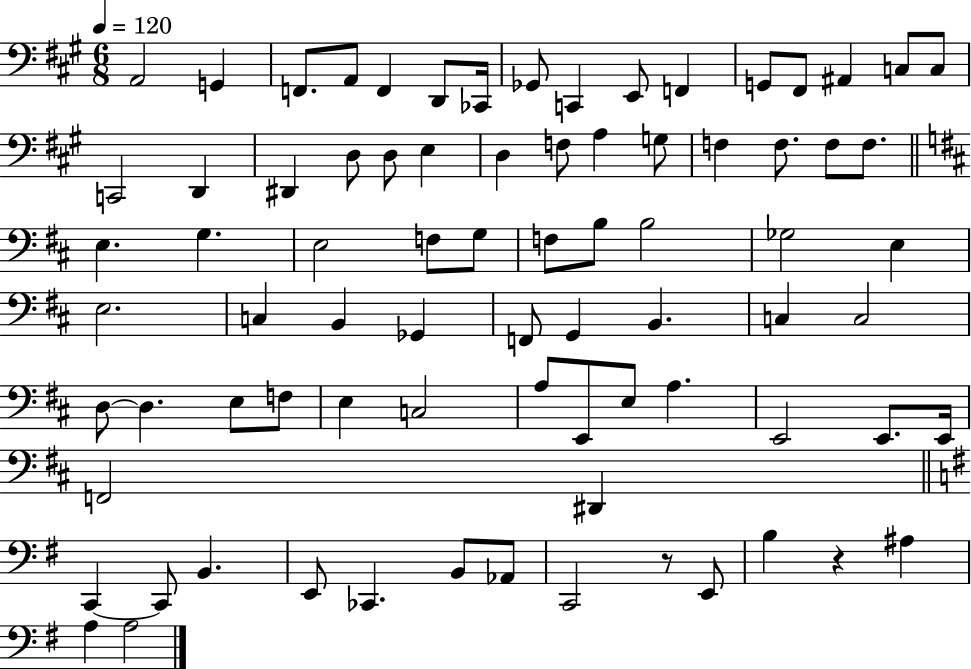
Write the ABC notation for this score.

X:1
T:
M:6/8
L:1/8
Q:1/4=120
K:A clef=bass
A,,4 =G,,2 | =F,,3/2 A,, =F,,2 D,, _C,,/2 | _G,, =C,,2 E,, =F,,2 | =G,, F,, ^A,,2 =C, =C, |
=C,,4 D,,2 | ^D,,2 =D, =D, E,2 | D,2 =F, A,2 =G, | =F,2 =F,3/2 =F, =F,3/2 ||
K:Bm clef=bass
E,3 G,3 | E,4 =F, G, | =F, B, B,4 | _G,4 E,2 |
E,6 | =C,2 B,,2 _G,,2 | =F,, G,,2 B,,3 | =C,2 =C,4 |
D,- D,3 E, =F, | E,2 =C,4 | A, E,, E, A,3 | E,,4 E,,3/2 E,,/2 |
=F,,4 ^D,,2 ||
K:Em clef=bass
C,,2- C,, B,,3 | E,, _C,,3 B,, _A,, | C,,4 z E,, | B,2 z2 ^A,2 |
A,2 A,4 |]